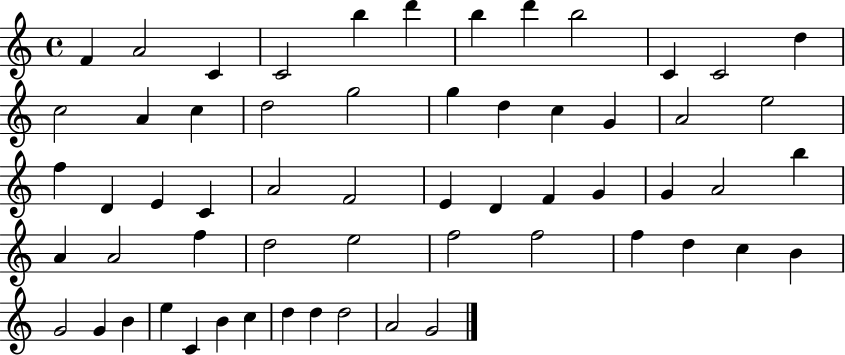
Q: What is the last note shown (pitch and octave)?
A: G4